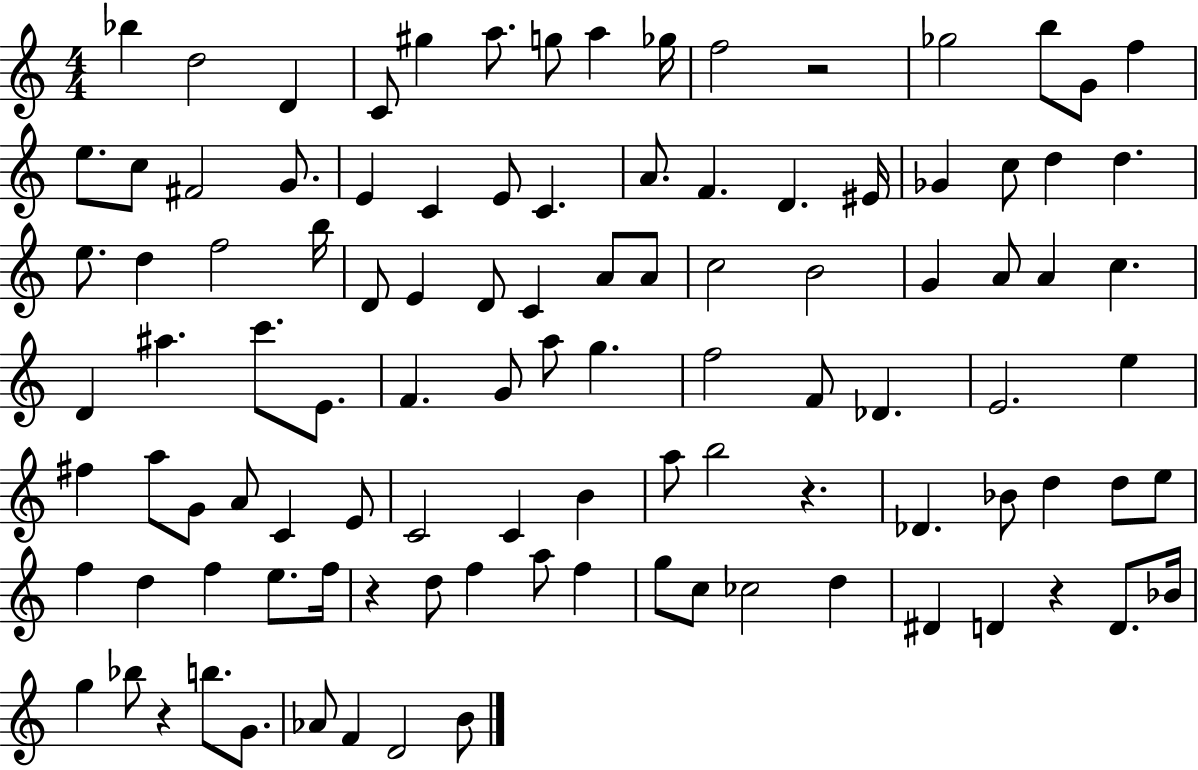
Bb5/q D5/h D4/q C4/e G#5/q A5/e. G5/e A5/q Gb5/s F5/h R/h Gb5/h B5/e G4/e F5/q E5/e. C5/e F#4/h G4/e. E4/q C4/q E4/e C4/q. A4/e. F4/q. D4/q. E#4/s Gb4/q C5/e D5/q D5/q. E5/e. D5/q F5/h B5/s D4/e E4/q D4/e C4/q A4/e A4/e C5/h B4/h G4/q A4/e A4/q C5/q. D4/q A#5/q. C6/e. E4/e. F4/q. G4/e A5/e G5/q. F5/h F4/e Db4/q. E4/h. E5/q F#5/q A5/e G4/e A4/e C4/q E4/e C4/h C4/q B4/q A5/e B5/h R/q. Db4/q. Bb4/e D5/q D5/e E5/e F5/q D5/q F5/q E5/e. F5/s R/q D5/e F5/q A5/e F5/q G5/e C5/e Cb5/h D5/q D#4/q D4/q R/q D4/e. Bb4/s G5/q Bb5/e R/q B5/e. G4/e. Ab4/e F4/q D4/h B4/e